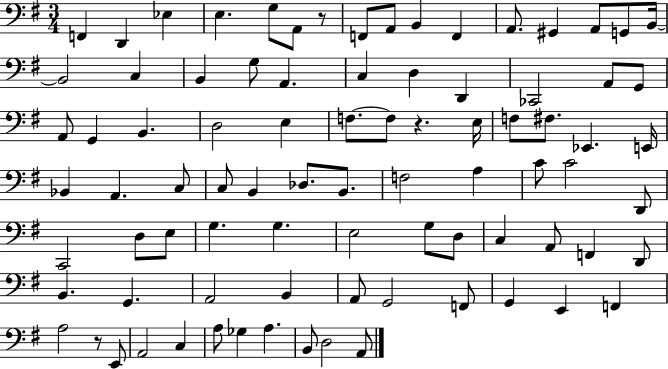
X:1
T:
M:3/4
L:1/8
K:G clef=bass
=F,,2 D,,2 _E,2 | E,3 G, A,, z | =F,, A,, B,,2 =F,,2 | A,,3/2 ^G,,2 A,, =G,, B,,/2- |
B,,4 C,2 | B,,2 G, A,,3 | C,2 D,2 D,,2 | _C,,4 A,, G,, |
A,, G,,2 B,,3 | D,4 E,2 | =F,3/2- =F, z3 E,/2 | =F, ^F,3/2 _E,,3 =E,,/2 |
_B,,2 A,,3 C, | C, B,,2 _D,3/2 B,,3/2 | =F,4 A,2 | C C4 D,, |
C,,4 D, E, | G,3 G,3 | E,4 G, D, | C,2 A,, =F,,2 D,, |
B,,3 G,,3 | A,,4 B,,2 | A,, G,,4 =F,, | G,,2 E,,2 =F,,2 |
A,4 z E,, | A,,4 C,2 | A, _G,2 A,3 | B,, D,4 A,, |]